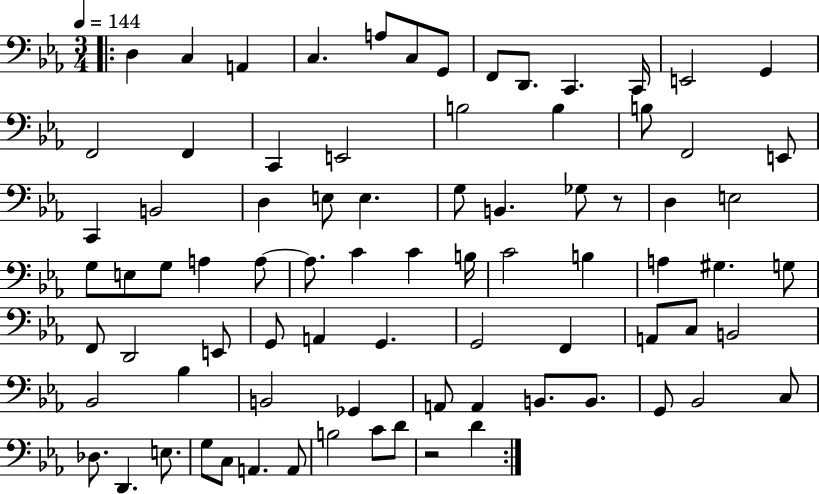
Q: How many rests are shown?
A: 2